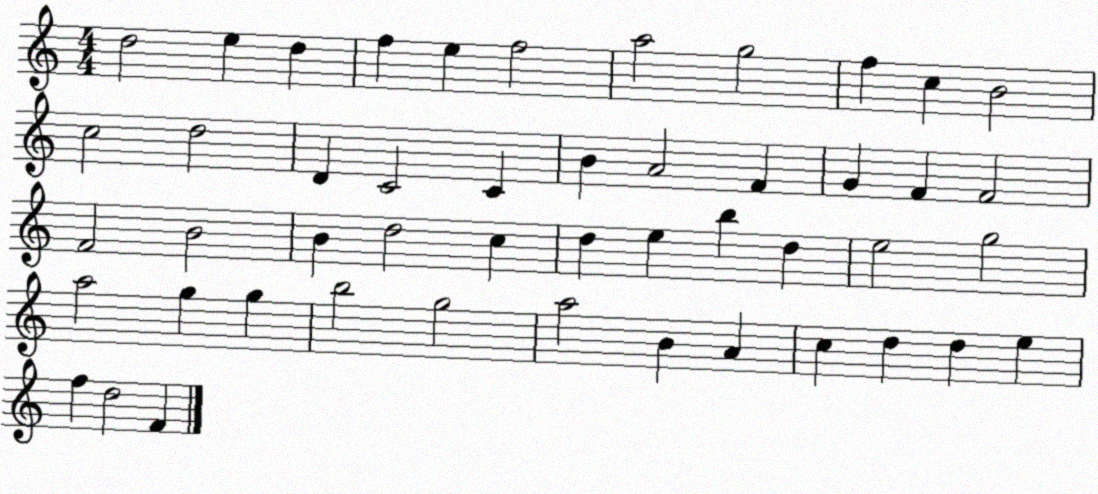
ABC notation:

X:1
T:
M:4/4
L:1/8
K:C
d4 e2 d2 | f2 e2 f4 | a4 g4 | f2 c2 B4 |
c4 d4 | D2 C4 C2 | B2 A4 F2 | G2 F2 F4 |
F4 B4 | B2 d4 c2 | d2 e2 b2 d2 | e4 g4 |
a4 g2 g2 | b4 g4 | a4 B2 A2 | c2 d2 d2 e2 |
f2 d4 F2 |]